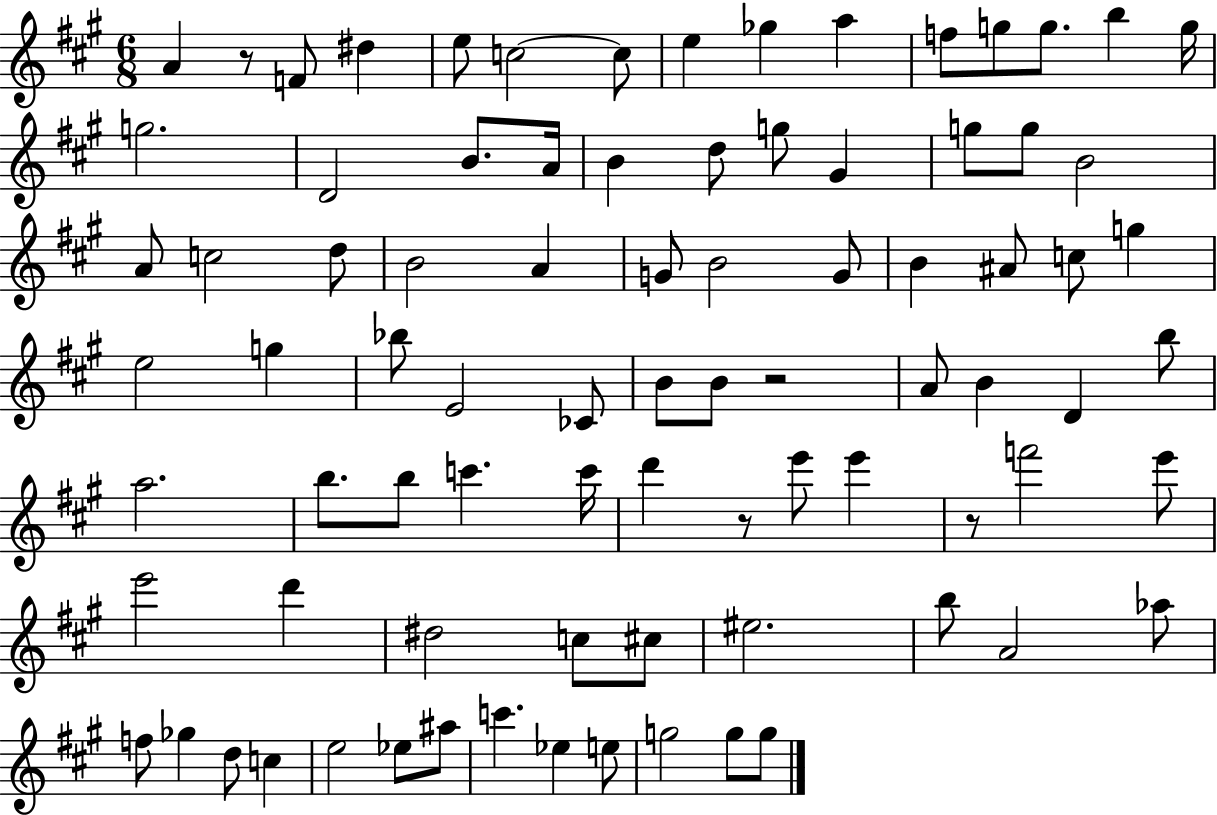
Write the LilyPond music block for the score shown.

{
  \clef treble
  \numericTimeSignature
  \time 6/8
  \key a \major
  a'4 r8 f'8 dis''4 | e''8 c''2~ c''8 | e''4 ges''4 a''4 | f''8 g''8 g''8. b''4 g''16 | \break g''2. | d'2 b'8. a'16 | b'4 d''8 g''8 gis'4 | g''8 g''8 b'2 | \break a'8 c''2 d''8 | b'2 a'4 | g'8 b'2 g'8 | b'4 ais'8 c''8 g''4 | \break e''2 g''4 | bes''8 e'2 ces'8 | b'8 b'8 r2 | a'8 b'4 d'4 b''8 | \break a''2. | b''8. b''8 c'''4. c'''16 | d'''4 r8 e'''8 e'''4 | r8 f'''2 e'''8 | \break e'''2 d'''4 | dis''2 c''8 cis''8 | eis''2. | b''8 a'2 aes''8 | \break f''8 ges''4 d''8 c''4 | e''2 ees''8 ais''8 | c'''4. ees''4 e''8 | g''2 g''8 g''8 | \break \bar "|."
}